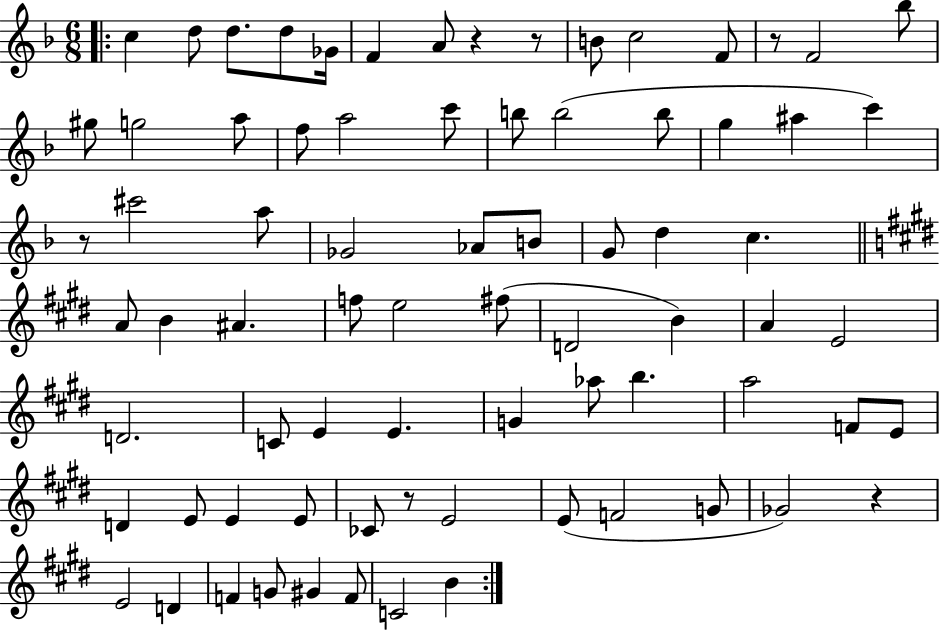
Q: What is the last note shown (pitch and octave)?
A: B4